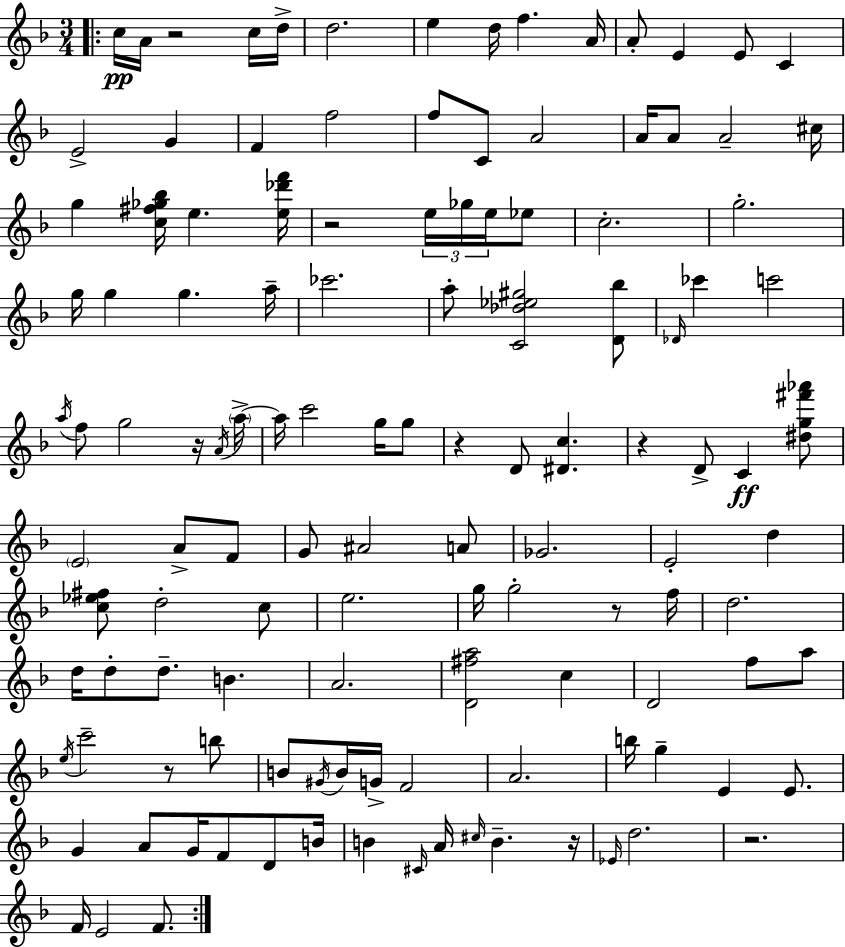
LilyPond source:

{
  \clef treble
  \numericTimeSignature
  \time 3/4
  \key d \minor
  \repeat volta 2 { \bar ".|:" c''16\pp a'16 r2 c''16 d''16-> | d''2. | e''4 d''16 f''4. a'16 | a'8-. e'4 e'8 c'4 | \break e'2-> g'4 | f'4 f''2 | f''8 c'8 a'2 | a'16 a'8 a'2-- cis''16 | \break g''4 <c'' fis'' ges'' bes''>16 e''4. <e'' des''' f'''>16 | r2 \tuplet 3/2 { e''16 ges''16 e''16 } ees''8 | c''2.-. | g''2.-. | \break g''16 g''4 g''4. a''16-- | ces'''2. | a''8-. <c' des'' ees'' gis''>2 <d' bes''>8 | \grace { des'16 } ces'''4 c'''2 | \break \acciaccatura { a''16 } f''8 g''2 r16 \acciaccatura { a'16 } \parenthesize a''16->~ | a''16 c'''2 g''16 g''8 | r4 d'8 <dis' c''>4. | r4 d'8-> c'4\ff <dis'' g'' fis''' aes'''>8 | \break \parenthesize e'2 a'8-> f'8 | g'8 ais'2 a'8 | ges'2. | e'2-. d''4 | \break <c'' ees'' fis''>8 d''2-. c''8 | e''2. | g''16 g''2-. r8 f''16 | d''2. | \break d''16 d''8-. d''8.-- b'4. | a'2. | <d' fis'' a''>2 c''4 | d'2 f''8 a''8 | \break \acciaccatura { e''16 } c'''2-- r8 b''8 | b'8 \acciaccatura { gis'16 } b'16 g'16-> f'2 | a'2. | b''16 g''4-- e'4 e'8. | \break g'4 a'8 g'16 f'8 d'8 b'16 | b'4 \grace { cis'16 } a'16 \grace { cis''16 } b'4.-- r16 | \grace { ees'16 } d''2. | r2. | \break f'16 e'2 f'8. | }
}